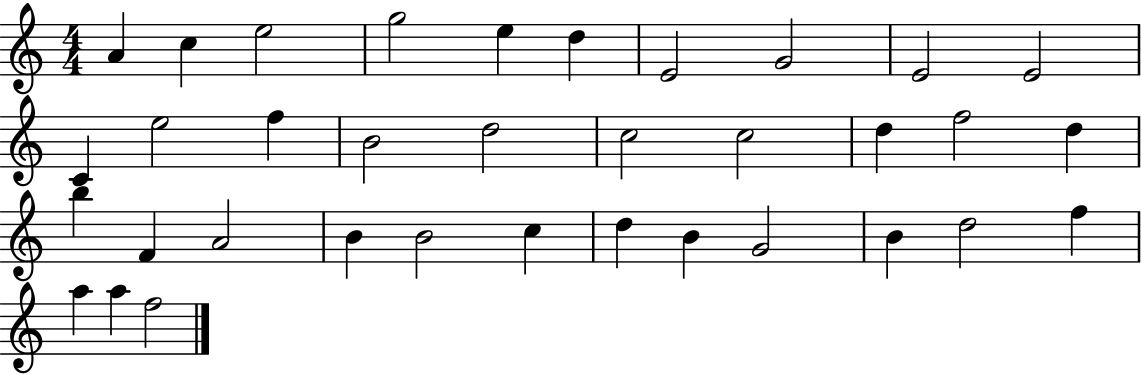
A4/q C5/q E5/h G5/h E5/q D5/q E4/h G4/h E4/h E4/h C4/q E5/h F5/q B4/h D5/h C5/h C5/h D5/q F5/h D5/q B5/q F4/q A4/h B4/q B4/h C5/q D5/q B4/q G4/h B4/q D5/h F5/q A5/q A5/q F5/h